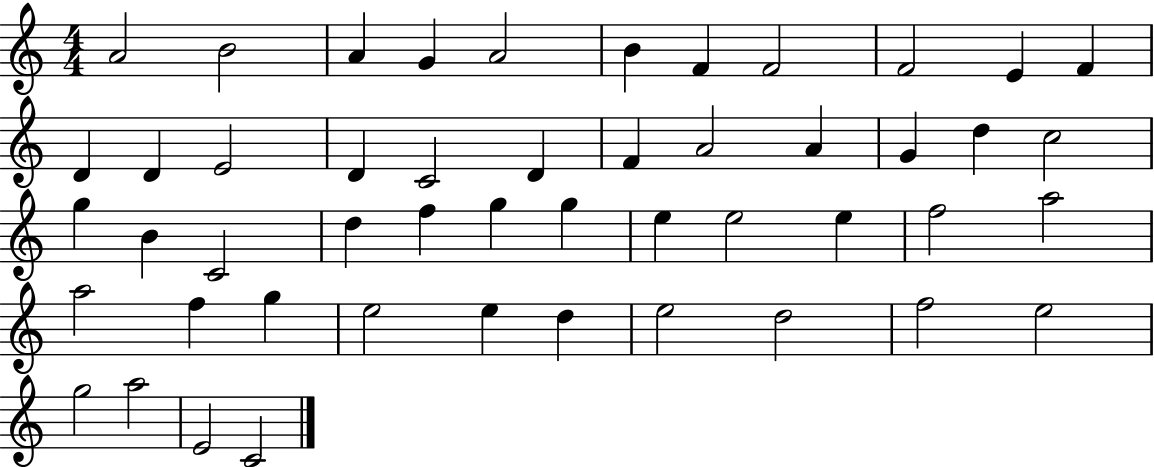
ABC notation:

X:1
T:
M:4/4
L:1/8
K:C
A4 B4 | A2 G2 A4 | B2 F2 F4 | F4 E2 F2 |
D2 D2 E4 | D2 C4 D2 | F2 A4 A2 | G2 d2 c4 |
g2 B2 C4 | d2 f2 g2 g2 | e2 e4 e2 | f4 a4 |
a4 f2 g2 | e4 e2 d2 | e4 d4 | f4 e4 |
g4 a4 | E4 C4 |]